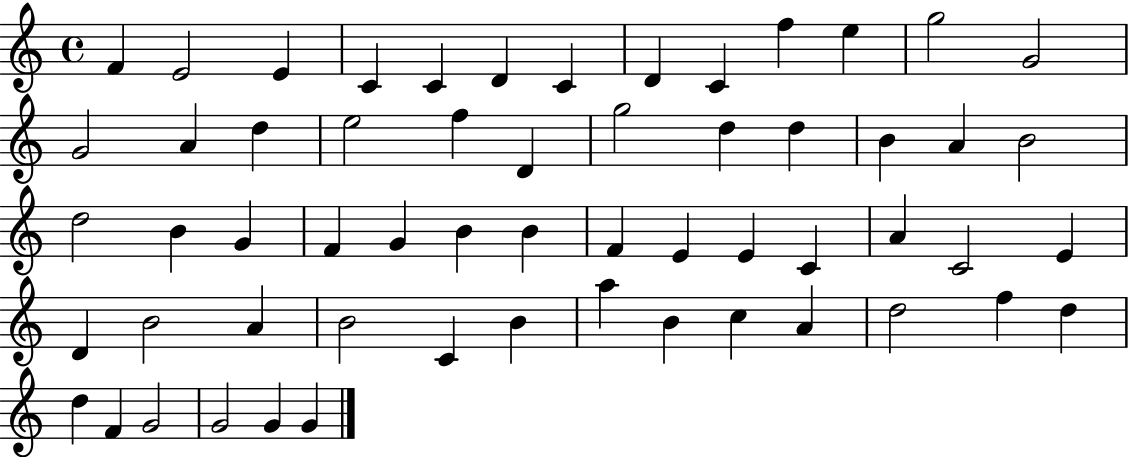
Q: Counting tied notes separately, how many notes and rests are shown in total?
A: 58